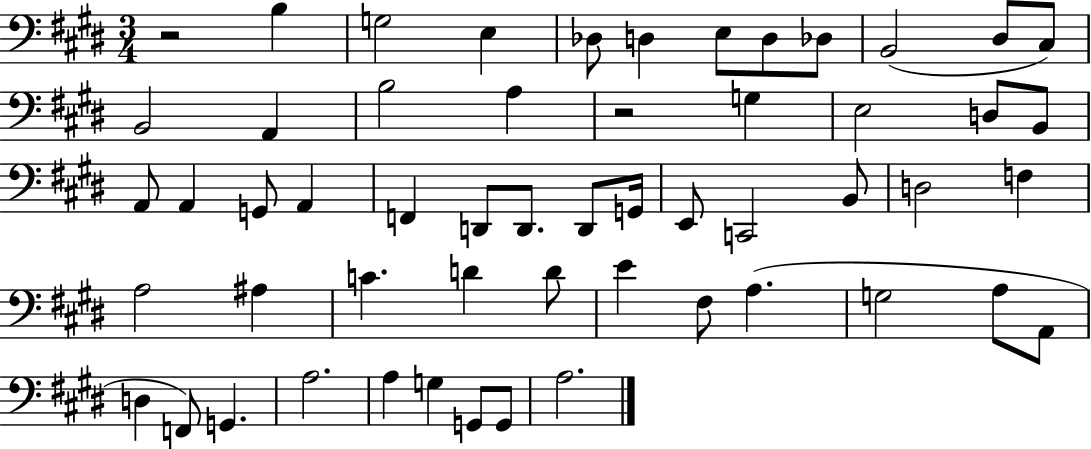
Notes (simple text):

R/h B3/q G3/h E3/q Db3/e D3/q E3/e D3/e Db3/e B2/h D#3/e C#3/e B2/h A2/q B3/h A3/q R/h G3/q E3/h D3/e B2/e A2/e A2/q G2/e A2/q F2/q D2/e D2/e. D2/e G2/s E2/e C2/h B2/e D3/h F3/q A3/h A#3/q C4/q. D4/q D4/e E4/q F#3/e A3/q. G3/h A3/e A2/e D3/q F2/e G2/q. A3/h. A3/q G3/q G2/e G2/e A3/h.